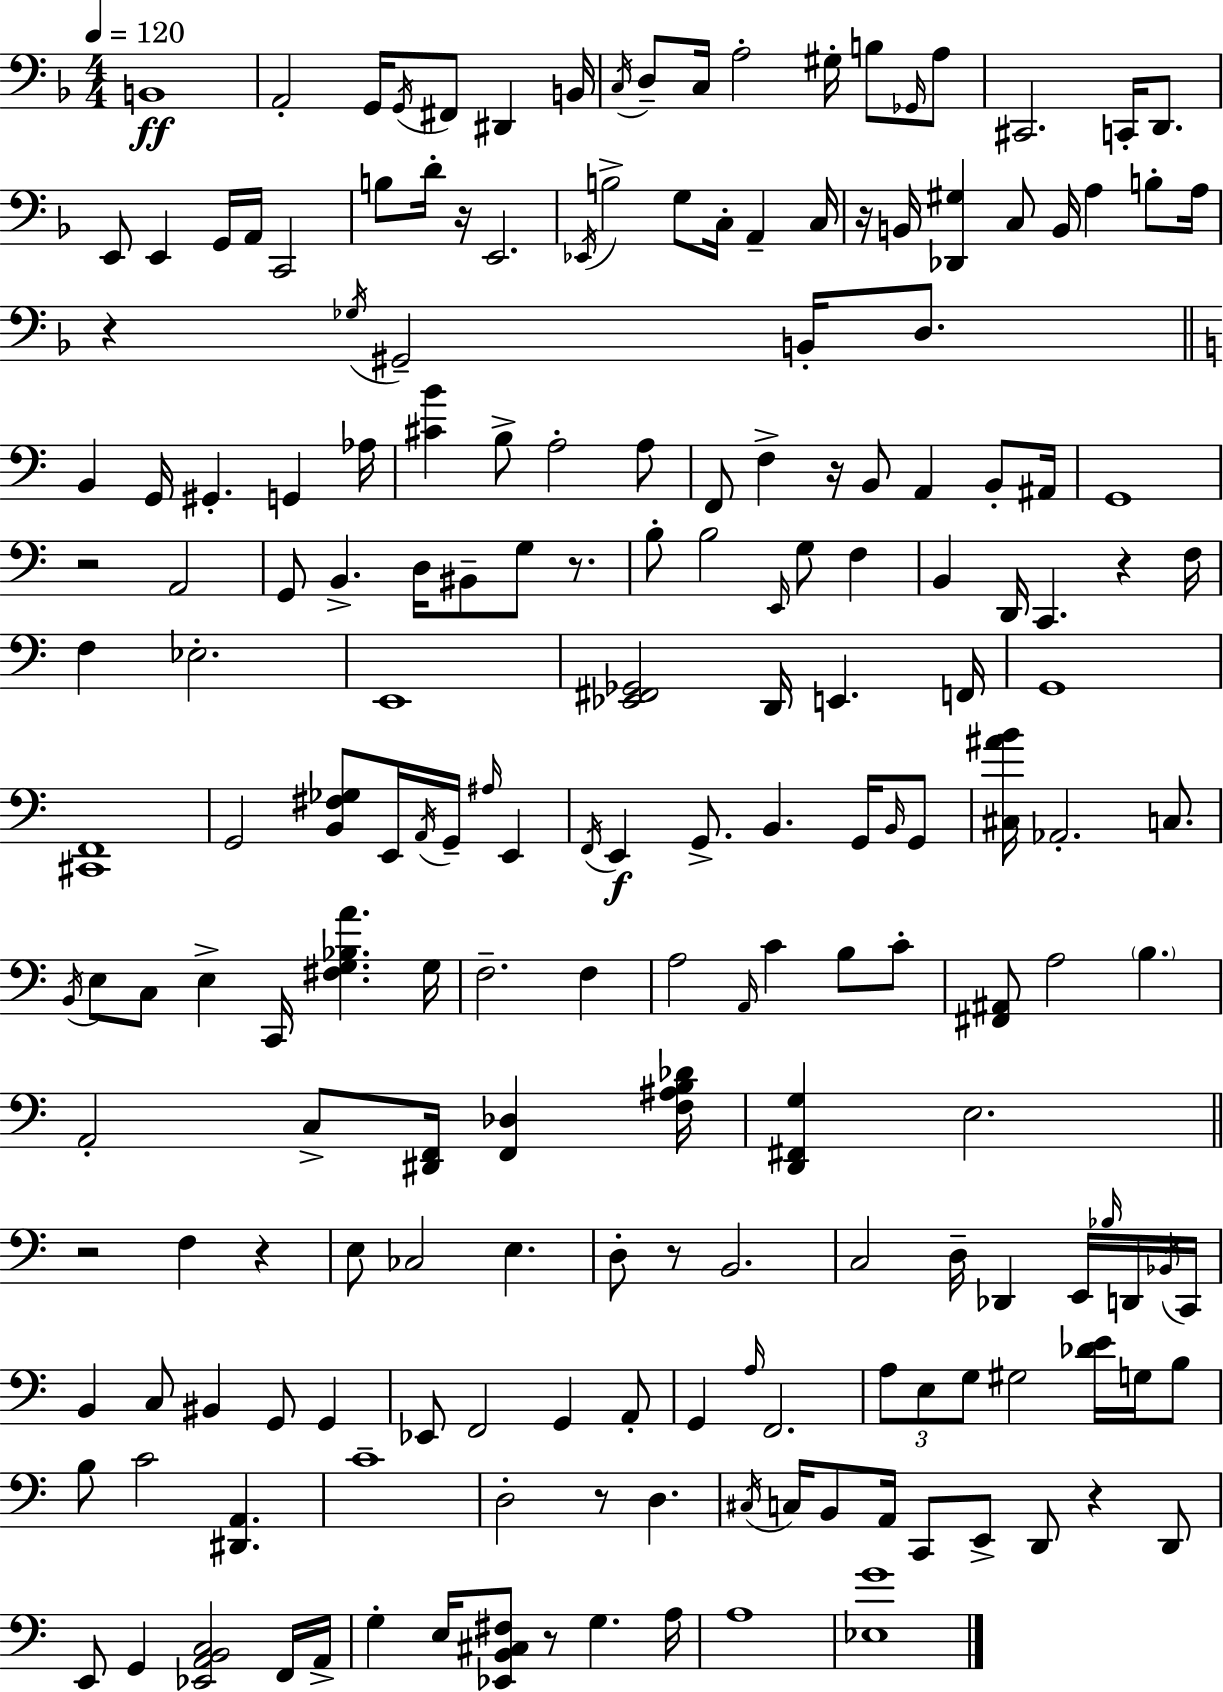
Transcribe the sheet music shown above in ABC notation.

X:1
T:
M:4/4
L:1/8
Q:1/4=120
K:F clef=bass
!ff!=B,,8 | .A,,4 G,,/2 {/G,,/2} ^F,, ^D,,2 =B,,/2 | {/C,/2} !tenuto!D, C,/2 .A,4 .^G,/2 =B, {_G,,/2} A, | ^C,,6 .=C,,/2 D,,3/2 |
E,, E,,2 G,,/2 A,,/2 C,,4 | =B, .D/2 z/2 E,,6 | {/_E,,/2} !accent!=B,4 G, .C,/2 !tenuto!A,,2 C,/2 | z/2 =B,,/2 [_D,,^G,]2 C, =B,,/2 A,2 .=B, A,/2 |
z2 {/_G,/2} !tenuto!^G,,4 .=B,,/2 D,3/2 ||
K:C clef=bass
B,,2 G,,/2 .^G,,3 =G,,2 _A,/2 | [^CB]2 !accent!B, .A,4 A, | F,, !accent!F,2 z/2 B,, A,,2 .B,, ^A,,/2 | G,,8 |
z4 A,,4 | G,, !accent!B,,3 D,/2 !tenuto!^B,, G, z3/2 | .B, B,4 {E,,/2} G, F,2 | B,,2 D,,/2 C,,3 z2 F,/2 |
F,2 ._E,6 | E,,8 | [_E,,^F,,_G,,]4 D,,/2 =E,,3 =F,,/2 | G,,8 |
[^C,,F,,]8 | G,,4 [B,,^F,_G,] E,,/2 {/A,,/2} !tenuto!=G,,/2 {^A,/2} E,,2 | {/F,,/2} !f!E,,2 !accent!G,,3/2 B,,3 G,,/2 {B,,/2} G,, | [^C,^AB]/2 ._A,,6 =C,3/2 |
{/B,,/2} E, C, !accent!E,2 C,,/2 [^F,G,_B,A]3 G,/2 | !tenuto!F,6 F,2 | A,4 {A,,/2} C2 B, .C | [^F,,^A,,] =A,4 B,3 |
.A,,4 !accent!C, [^D,,F,,]/2 [F,,_D,]2 [F,^A,B,_D]/2 | [D,,^F,,G,]2 E,6 ||
K:C clef=bass
z4 F,2 z2 | E, _C,4 E,3 | .D, z B,,6 | C,4 !tenuto!D,/2 _D,,2 E,,/2 {_B,/2} =D,,/2 {/_B,,/2} C,,/2 |
B,,2 C, ^B,,2 G,, G,,2 | _E,, F,,4 G,,2 .A,, | G,,2 {A,/2} F,,6 | (3A, E, G, ^G,4 [_DE]/2 =G,/2 B, |
B, C4 [^D,,A,,]3 | !tenuto!C8 | .D,4 z D,3 | {/^C,/2} =C,/2 B,, A,,/2 =C,, !accent!E,, D,, z2 D,, |
E,, G,,2 [_E,,A,,B,,C,]4 F,,/2 !accent!A,,/2 | .G,2 E,/2 [_E,,B,,^C,^F,] z G,3 A,/2 | A,8 | [_E,G]8 |]